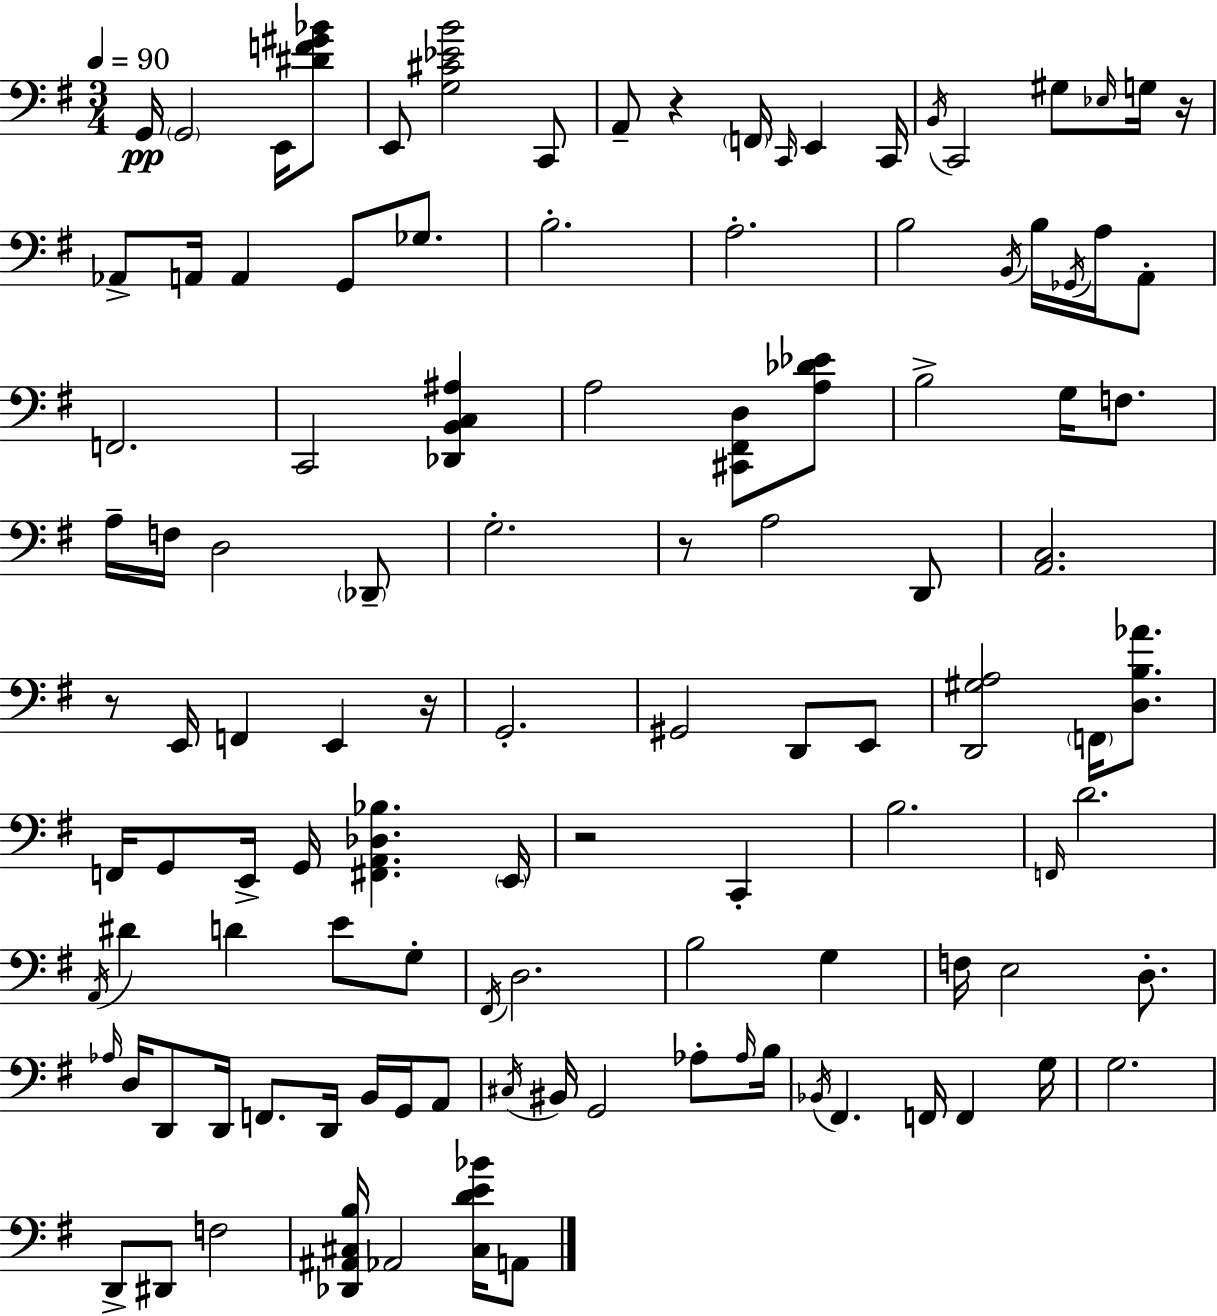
{
  \clef bass
  \numericTimeSignature
  \time 3/4
  \key g \major
  \tempo 4 = 90
  g,16\pp \parenthesize g,2 e,16 <dis' f' gis' bes'>8 | e,8 <g cis' ees' b'>2 c,8 | a,8-- r4 \parenthesize f,16 \grace { c,16 } e,4 c,16 | \acciaccatura { b,16 } c,2 gis8 \grace { ees16 } g16 r16 | \break aes,8-> a,16 a,4 g,8 ges8. | b2.-. | a2.-. | b2 \acciaccatura { b,16 } b16 \acciaccatura { ges,16 } a16 a,8-. | \break f,2. | c,2 <des, b, c ais>4 | a2 <cis, fis, d>8 <a des' ees'>8 | b2-> g16 f8. | \break a16-- f16 d2 \parenthesize des,8-- | g2.-. | r8 a2 d,8 | <a, c>2. | \break r8 e,16 f,4 e,4 r16 | g,2.-. | gis,2 d,8 e,8 | <d, gis a>2 \parenthesize f,16 <d b aes'>8. | \break f,16 g,8 e,16-> g,16 <fis, a, des bes>4. \parenthesize e,16 | r2 c,4-. | b2. | \grace { f,16 } d'2. | \break \acciaccatura { a,16 } dis'4 d'4 e'8 g8-. | \acciaccatura { fis,16 } d2. | b2 g4 | f16 e2 d8.-. | \break \grace { aes16 } d16 d,8 d,16 f,8. d,16 b,16 g,16 a,8 | \acciaccatura { cis16 } bis,16 g,2 aes8-. \grace { aes16 } b16 | \acciaccatura { bes,16 } fis,4. f,16 f,4 g16 | g2. | \break d,8-> dis,8 f2 | <des, ais, cis b>16 aes,2 <cis d' e' bes'>16 a,8 | \bar "|."
}